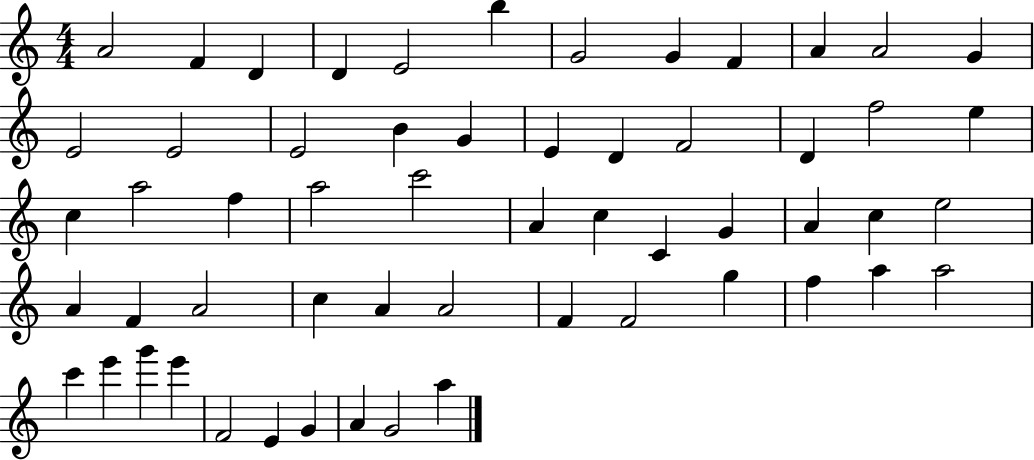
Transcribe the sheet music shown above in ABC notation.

X:1
T:
M:4/4
L:1/8
K:C
A4 F2 D2 | D2 E4 b2 | G4 G2 F2 | A2 A4 G2 |
E4 E4 | E4 B2 G2 | E2 D2 F4 | D2 f4 e2 |
c2 a4 f2 | a4 c'4 | A2 c2 C2 G2 | A2 c2 e4 |
A2 F2 A4 | c2 A2 A4 | F2 F4 g2 | f2 a2 a4 |
c'2 e'2 g'2 e'2 | F4 E2 G2 | A2 G4 a2 |]